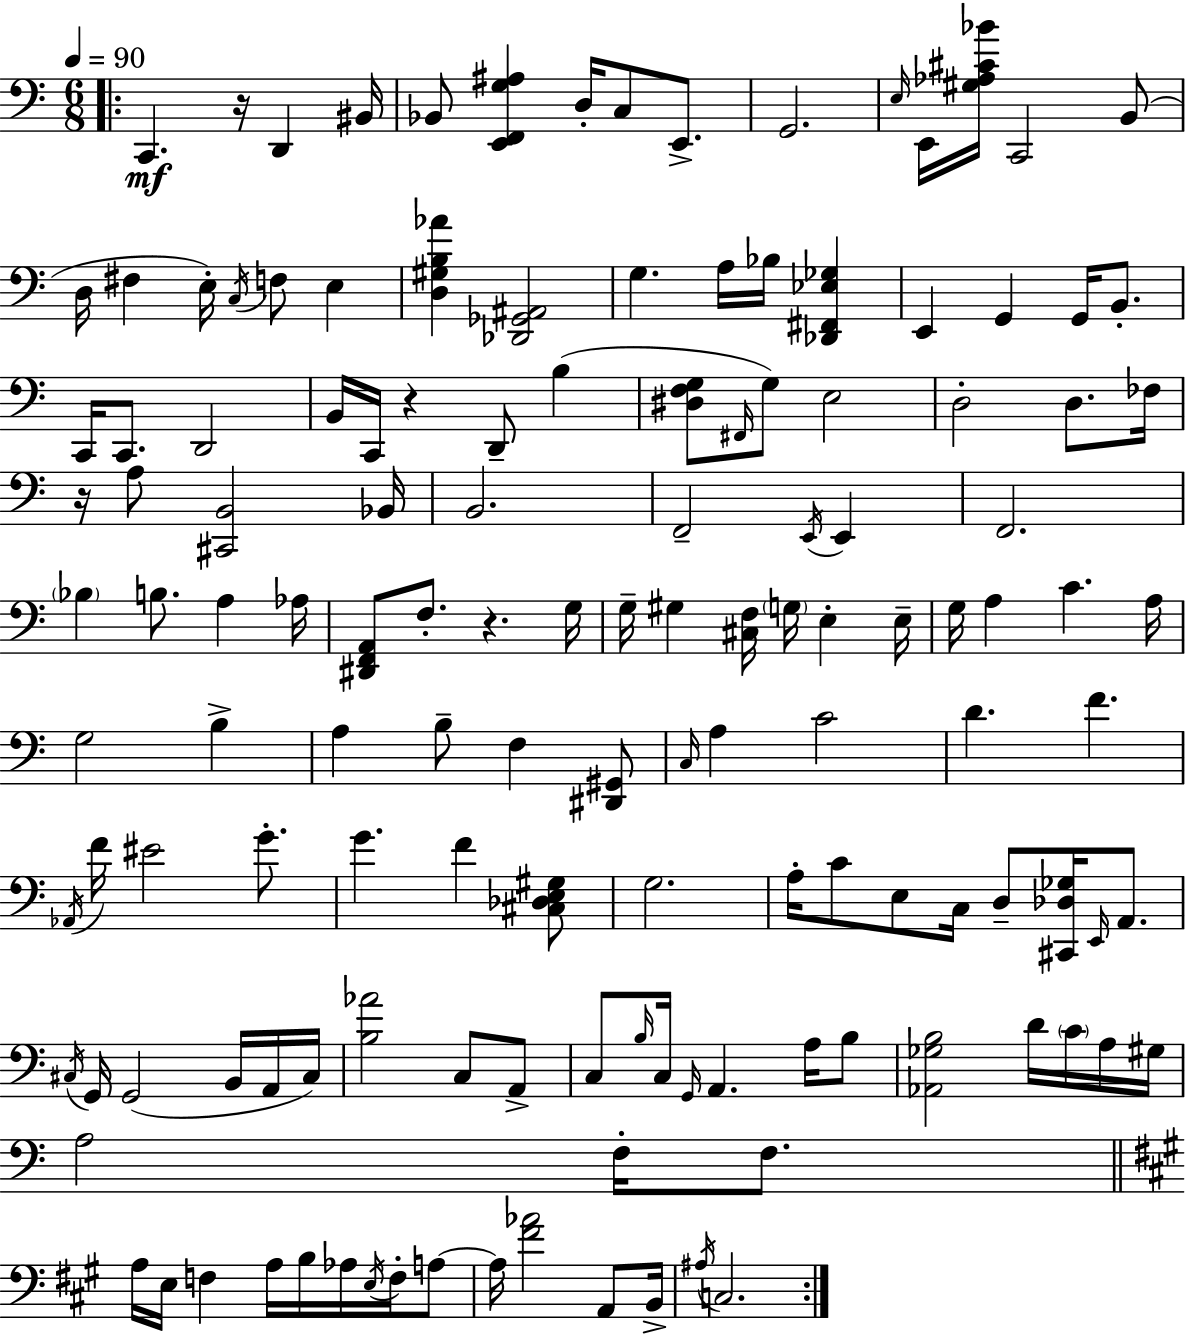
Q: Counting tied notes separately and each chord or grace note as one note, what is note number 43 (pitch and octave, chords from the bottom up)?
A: D3